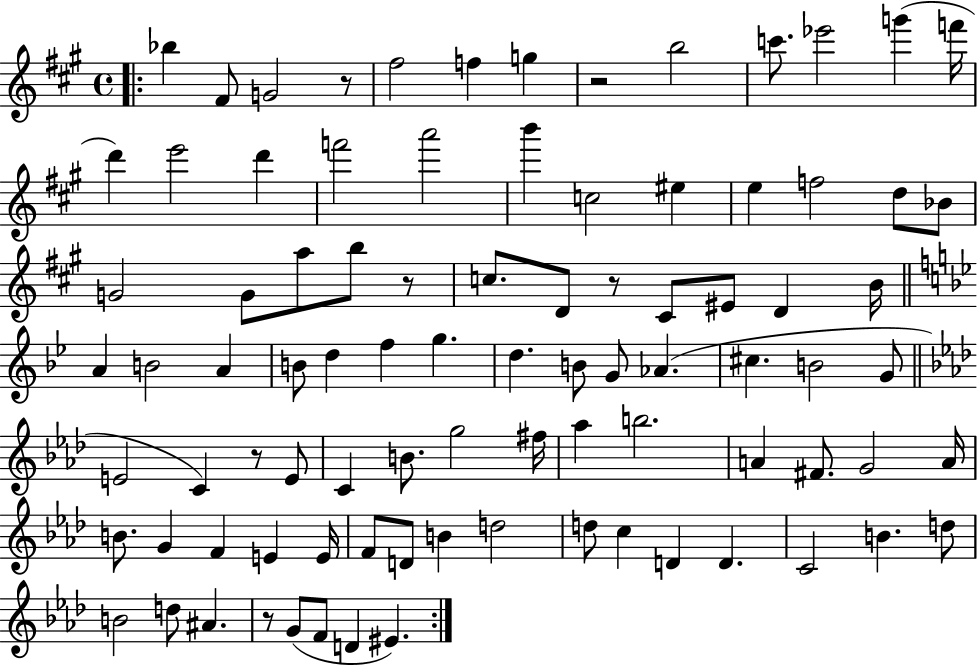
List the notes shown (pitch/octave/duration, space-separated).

Bb5/q F#4/e G4/h R/e F#5/h F5/q G5/q R/h B5/h C6/e. Eb6/h G6/q F6/s D6/q E6/h D6/q F6/h A6/h B6/q C5/h E#5/q E5/q F5/h D5/e Bb4/e G4/h G4/e A5/e B5/e R/e C5/e. D4/e R/e C#4/e E#4/e D4/q B4/s A4/q B4/h A4/q B4/e D5/q F5/q G5/q. D5/q. B4/e G4/e Ab4/q. C#5/q. B4/h G4/e E4/h C4/q R/e E4/e C4/q B4/e. G5/h F#5/s Ab5/q B5/h. A4/q F#4/e. G4/h A4/s B4/e. G4/q F4/q E4/q E4/s F4/e D4/e B4/q D5/h D5/e C5/q D4/q D4/q. C4/h B4/q. D5/e B4/h D5/e A#4/q. R/e G4/e F4/e D4/q E#4/q.